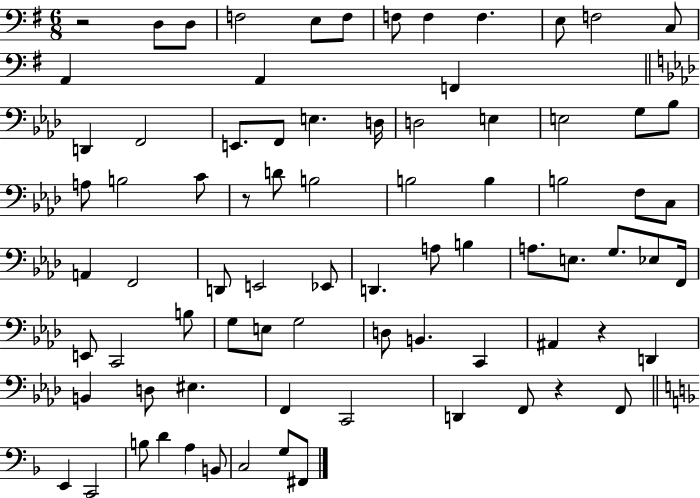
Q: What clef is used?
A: bass